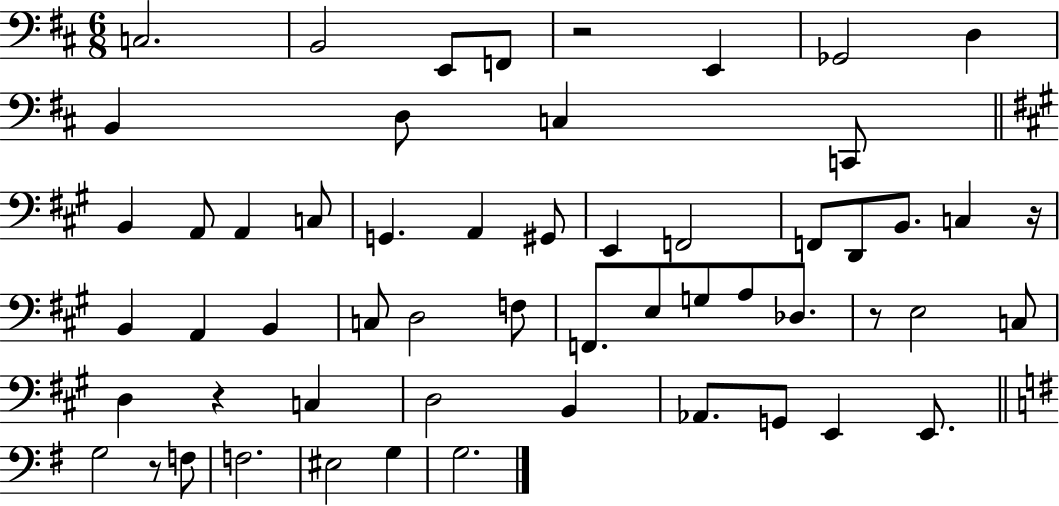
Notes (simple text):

C3/h. B2/h E2/e F2/e R/h E2/q Gb2/h D3/q B2/q D3/e C3/q C2/e B2/q A2/e A2/q C3/e G2/q. A2/q G#2/e E2/q F2/h F2/e D2/e B2/e. C3/q R/s B2/q A2/q B2/q C3/e D3/h F3/e F2/e. E3/e G3/e A3/e Db3/e. R/e E3/h C3/e D3/q R/q C3/q D3/h B2/q Ab2/e. G2/e E2/q E2/e. G3/h R/e F3/e F3/h. E#3/h G3/q G3/h.